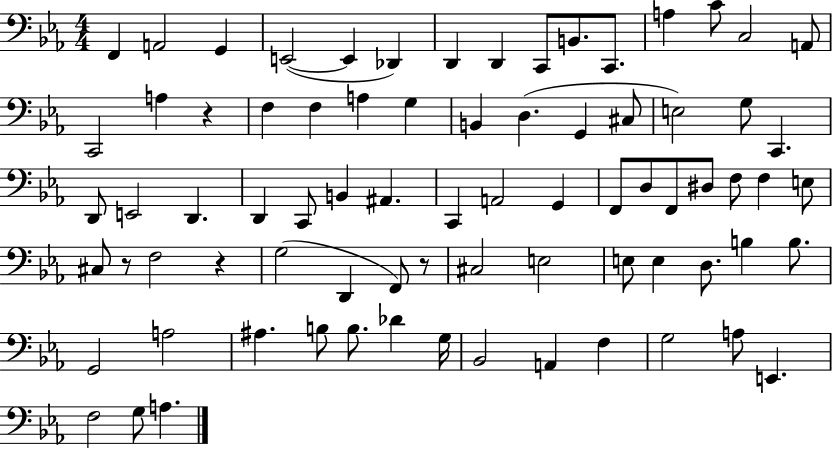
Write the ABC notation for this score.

X:1
T:
M:4/4
L:1/8
K:Eb clef=bass
F,,2 =A,,4 G,,2 | (=E,,4- =E,,2 _D,,2) | D,,2 D,,2 C,, =B,,3/2 C,,3/2 | =A,2 C C,4 =A,, |
C,,4 =A,2 z2 | F,2 F,2 =A,2 G,2 | =B,,2 (D,3 G,,2 ^C, | =E,4) G, C,,3 |
D,, =E,,4 D,,3 | D,,2 C,, =B,,2 ^A,,3 | C,,2 =A,,4 G,,2 | F,, D, F,, ^D, F, F,2 =E, |
^C, z F,4 z2 | (G,4 D,,2 F,,) z | ^C,4 =E,4 | =E, =E,2 D,3/2 =B,2 =B,3/2 |
G,,4 =A,4 | ^A,3 =B, =B,3/2 _D2 G,/2 | B,,4 =A,,2 F,2 | G,4 =A, =E,,3 |
F,4 G, =A,3 |]